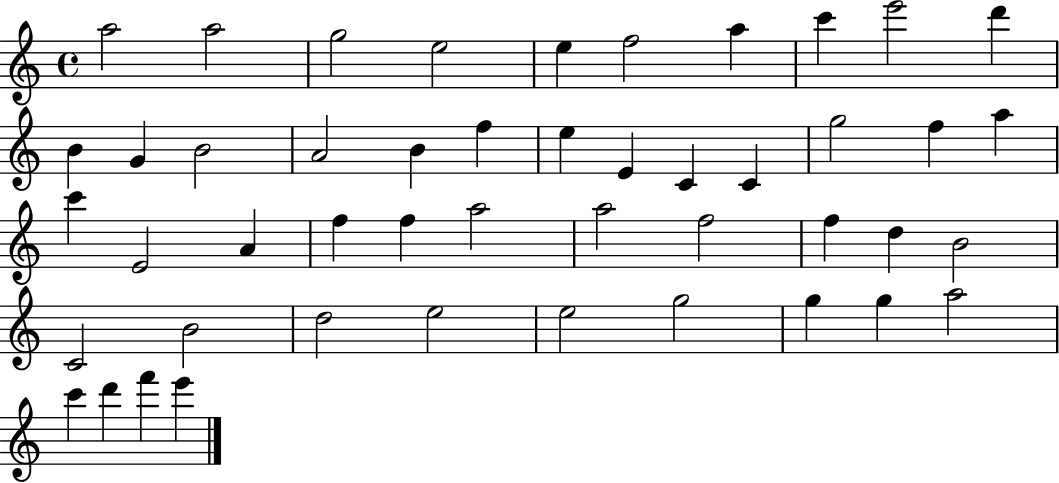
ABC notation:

X:1
T:
M:C
L:1/8
K:C
a4 a4 | g4 e4 | e2 f4 a2 | c'2 e'4 d'2 |
B2 G2 B4 | A4 B2 f2 | e2 E2 C2 C2 | g4 f2 a2 |
c'2 E4 A2 | f2 f2 a4 | a4 f4 | f2 d2 B4 |
C4 B4 | d4 e4 | e4 g4 | g2 g2 a4 |
c'2 d'2 f'2 e'2 |]